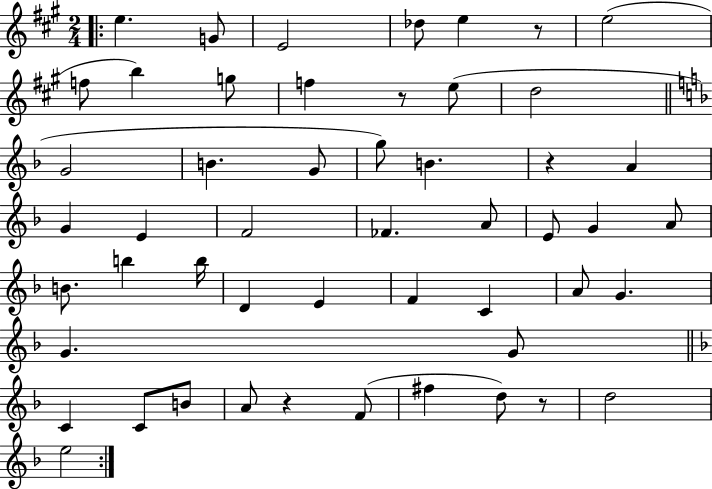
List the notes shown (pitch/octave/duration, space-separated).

E5/q. G4/e E4/h Db5/e E5/q R/e E5/h F5/e B5/q G5/e F5/q R/e E5/e D5/h G4/h B4/q. G4/e G5/e B4/q. R/q A4/q G4/q E4/q F4/h Fb4/q. A4/e E4/e G4/q A4/e B4/e. B5/q B5/s D4/q E4/q F4/q C4/q A4/e G4/q. G4/q. G4/e C4/q C4/e B4/e A4/e R/q F4/e F#5/q D5/e R/e D5/h E5/h